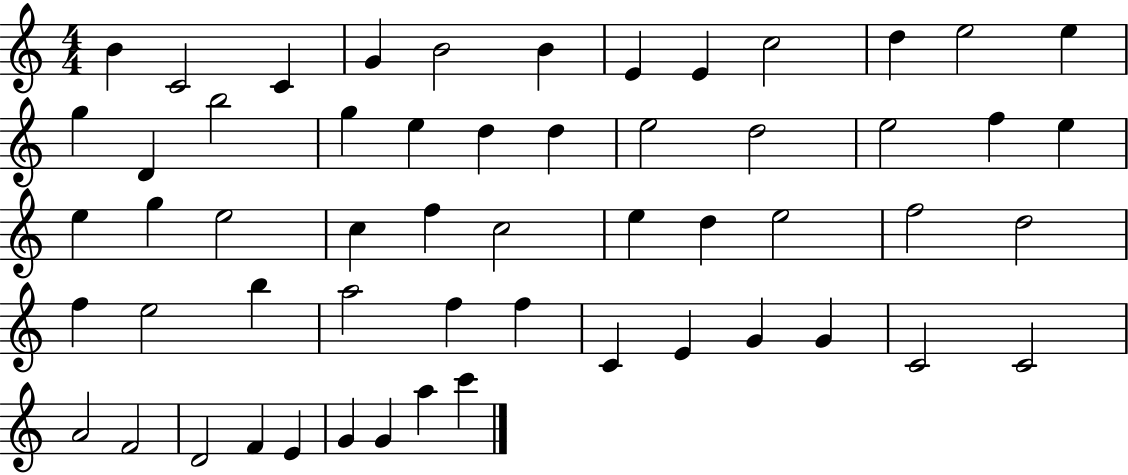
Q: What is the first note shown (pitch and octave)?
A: B4